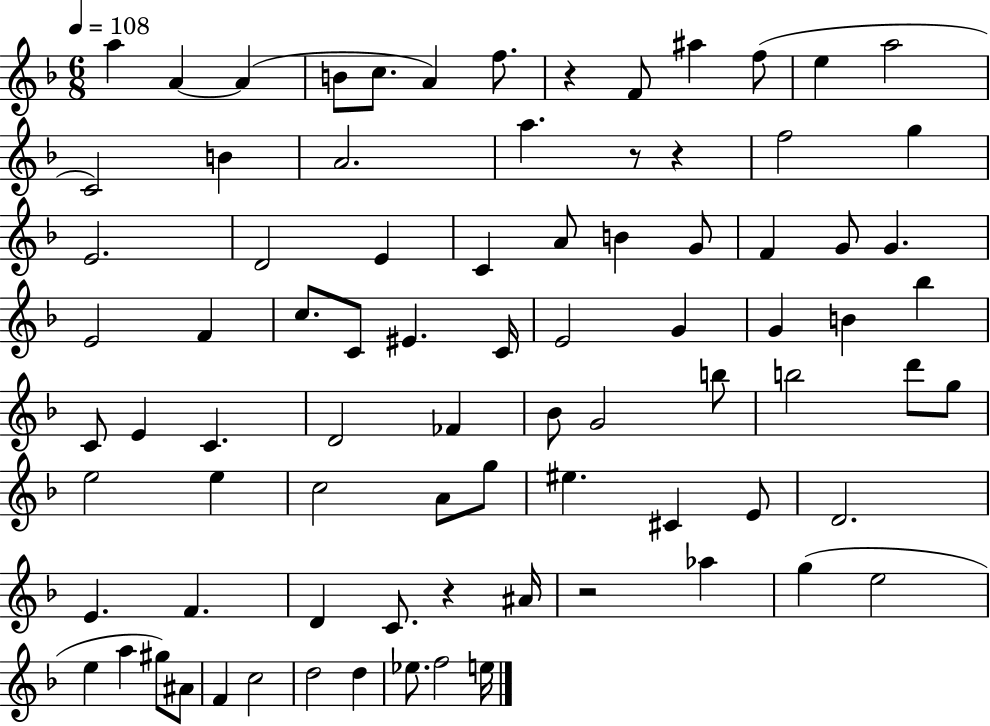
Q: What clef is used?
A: treble